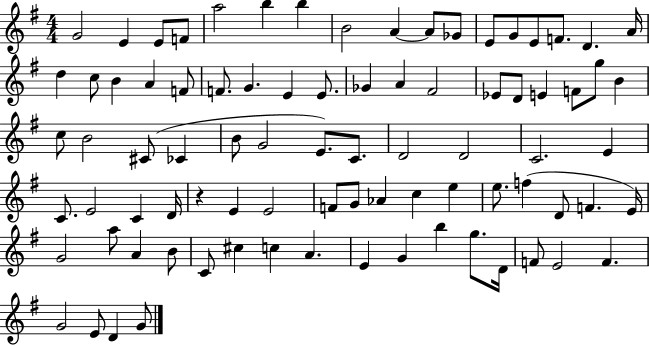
G4/h E4/q E4/e F4/e A5/h B5/q B5/q B4/h A4/q A4/e Gb4/e E4/e G4/e E4/e F4/e. D4/q. A4/s D5/q C5/e B4/q A4/q F4/e F4/e. G4/q. E4/q E4/e. Gb4/q A4/q F#4/h Eb4/e D4/e E4/q F4/e G5/e B4/q C5/e B4/h C#4/e Cb4/q B4/e G4/h E4/e. C4/e. D4/h D4/h C4/h. E4/q C4/e. E4/h C4/q D4/s R/q E4/q E4/h F4/e G4/e Ab4/q C5/q E5/q E5/e. F5/q D4/e F4/q. E4/s G4/h A5/e A4/q B4/e C4/e C#5/q C5/q A4/q. E4/q G4/q B5/q G5/e. D4/s F4/e E4/h F4/q. G4/h E4/e D4/q G4/e